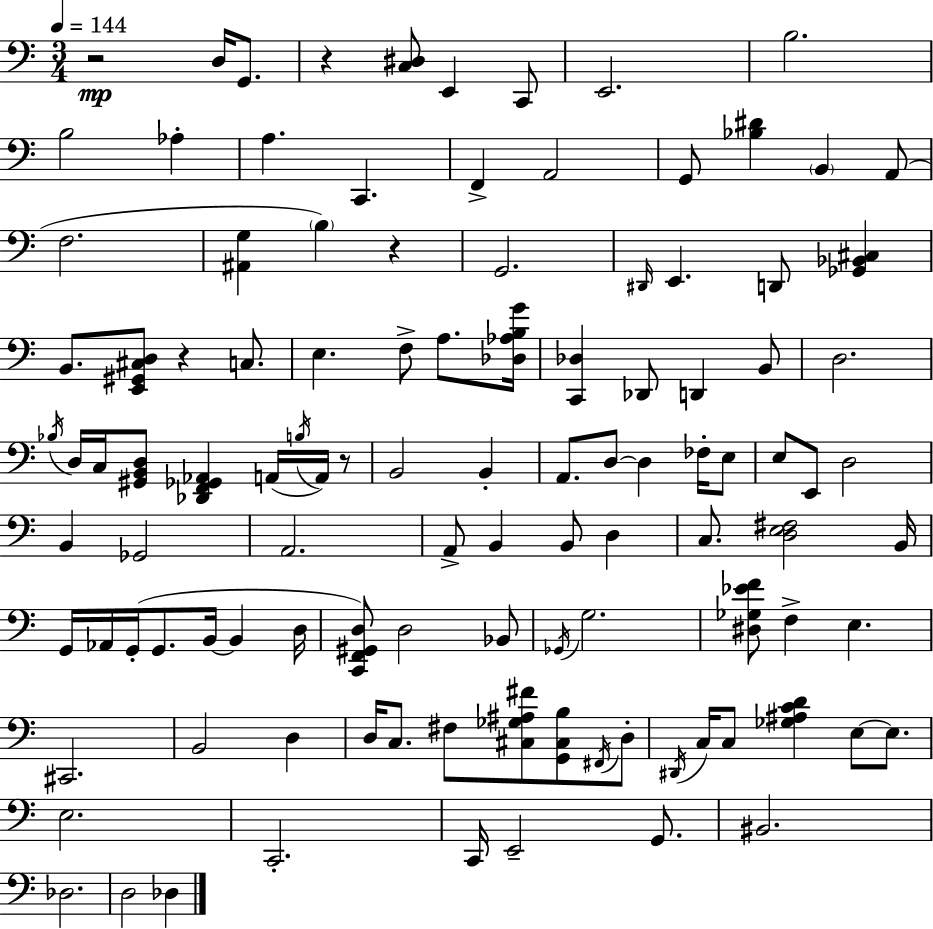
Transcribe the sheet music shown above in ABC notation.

X:1
T:
M:3/4
L:1/8
Q:1/4=144
K:C clef=bass
!mp!z4 D,/2 G,,3/2 | z2 [C,^D,] E,,2 C,, | E,,6 | B,6 |
B,4 ._A,2 | A,3 C,,3 | !accent!F,,2 A,,4 | G,, [_B,^D]2 =B,,2 (A,, |
F,6 | [^A,,G,]2 B,2) z2 | G,,6 | {^D,,/2} E,,3 =D,, [_G,,_B,,^C,]2 |
B,,3/2 [E,,^G,,^C,D,] z2 =C,3/2 | E,3 !accent!F, A,3/2 [_D,_A,B,G]/2 | [C,,_D,]2 _D,, =D,,2 B,, | D,6 |
{/_B,/2} D,/2 C,/2 [^G,,=B,,D,] [_D,,F,,_G,,_A,,]2 (=A,,/2 {/=B,/2} =A,,/2) z | B,,4 .B,,2 | A,,3/2 D,- D,2 ._F,/2 E, | E, E,, D,4 |
B,,2 _G,,4 | A,,6 | !accent!A,, B,,2 B,, D,2 | C,3/2 [D,E,^F,]4 B,,/2 |
G,,/2 _A,,/2 (.G,,/2 G,,3/2 B,,/2- B,,2 D,/2 | [C,,F,,^G,,D,]) D,4 _B,, | {/_G,,/2} =G,6 | [^D,_G,_EF] !accent!F,2 =E,3 |
^C,,6 | B,,4 D,2 | D,/2 C,3/2 ^F, [^C,_G,^A,^F] [=G,,^C,B,] {/^F,,/2} .D, | {/^D,,/2} C,/2 C, [_G,^A,C=D]2 E,- E,3/2 |
E,6 | .C,,6 | C,,/2 !tenuto!E,,4 G,,3/2 | ^B,,6 |
_D,6 | D,4 _D,2 |]